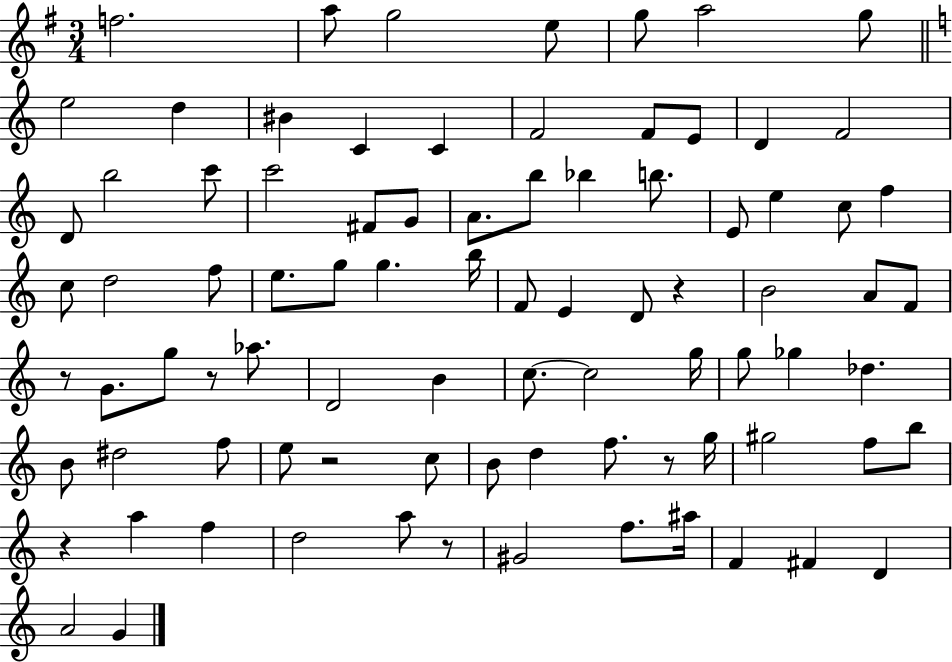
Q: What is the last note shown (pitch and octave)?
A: G4